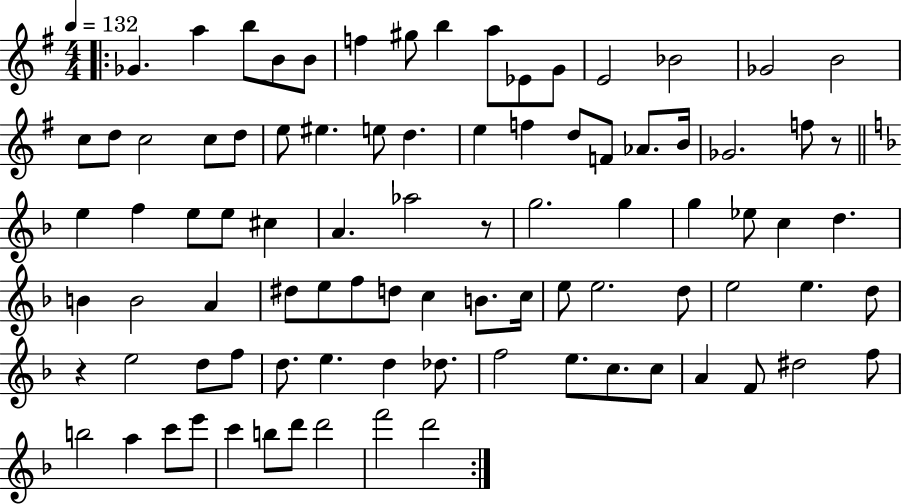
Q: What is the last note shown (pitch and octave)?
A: D6